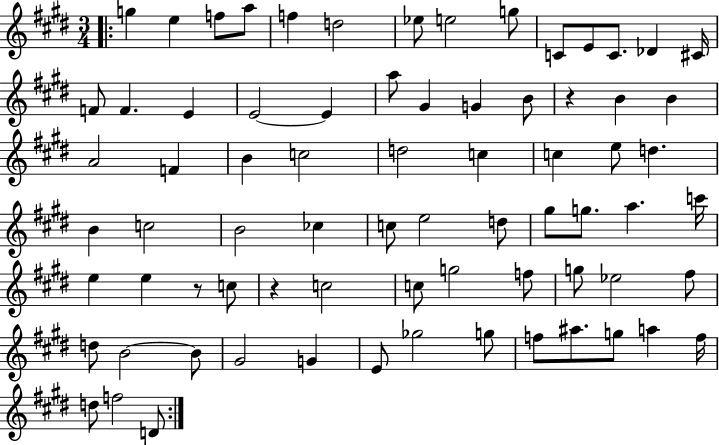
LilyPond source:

{
  \clef treble
  \numericTimeSignature
  \time 3/4
  \key e \major
  \repeat volta 2 { \bar ".|:" g''4 e''4 f''8 a''8 | f''4 d''2 | ees''8 e''2 g''8 | c'8 e'8 c'8. des'4 cis'16 | \break f'8 f'4. e'4 | e'2~ e'4 | a''8 gis'4 g'4 b'8 | r4 b'4 b'4 | \break a'2 f'4 | b'4 c''2 | d''2 c''4 | c''4 e''8 d''4. | \break b'4 c''2 | b'2 ces''4 | c''8 e''2 d''8 | gis''8 g''8. a''4. c'''16 | \break e''4 e''4 r8 c''8 | r4 c''2 | c''8 g''2 f''8 | g''8 ees''2 fis''8 | \break d''8 b'2~ b'8 | gis'2 g'4 | e'8 ges''2 g''8 | f''8 ais''8. g''8 a''4 f''16 | \break d''8 f''2 d'8 | }
}